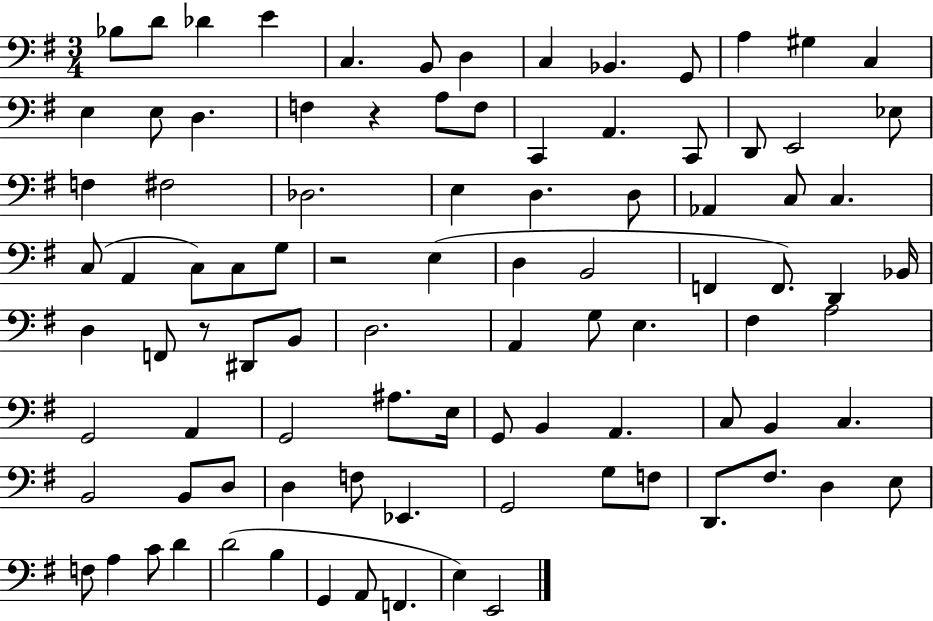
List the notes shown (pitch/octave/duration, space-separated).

Bb3/e D4/e Db4/q E4/q C3/q. B2/e D3/q C3/q Bb2/q. G2/e A3/q G#3/q C3/q E3/q E3/e D3/q. F3/q R/q A3/e F3/e C2/q A2/q. C2/e D2/e E2/h Eb3/e F3/q F#3/h Db3/h. E3/q D3/q. D3/e Ab2/q C3/e C3/q. C3/e A2/q C3/e C3/e G3/e R/h E3/q D3/q B2/h F2/q F2/e. D2/q Bb2/s D3/q F2/e R/e D#2/e B2/e D3/h. A2/q G3/e E3/q. F#3/q A3/h G2/h A2/q G2/h A#3/e. E3/s G2/e B2/q A2/q. C3/e B2/q C3/q. B2/h B2/e D3/e D3/q F3/e Eb2/q. G2/h G3/e F3/e D2/e. F#3/e. D3/q E3/e F3/e A3/q C4/e D4/q D4/h B3/q G2/q A2/e F2/q. E3/q E2/h